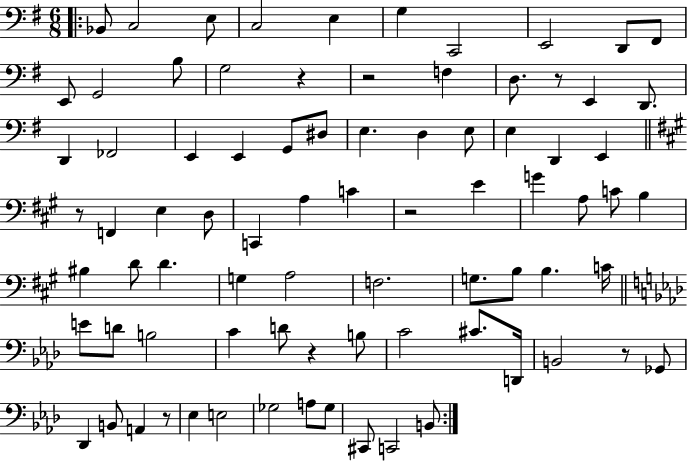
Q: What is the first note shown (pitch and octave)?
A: Bb2